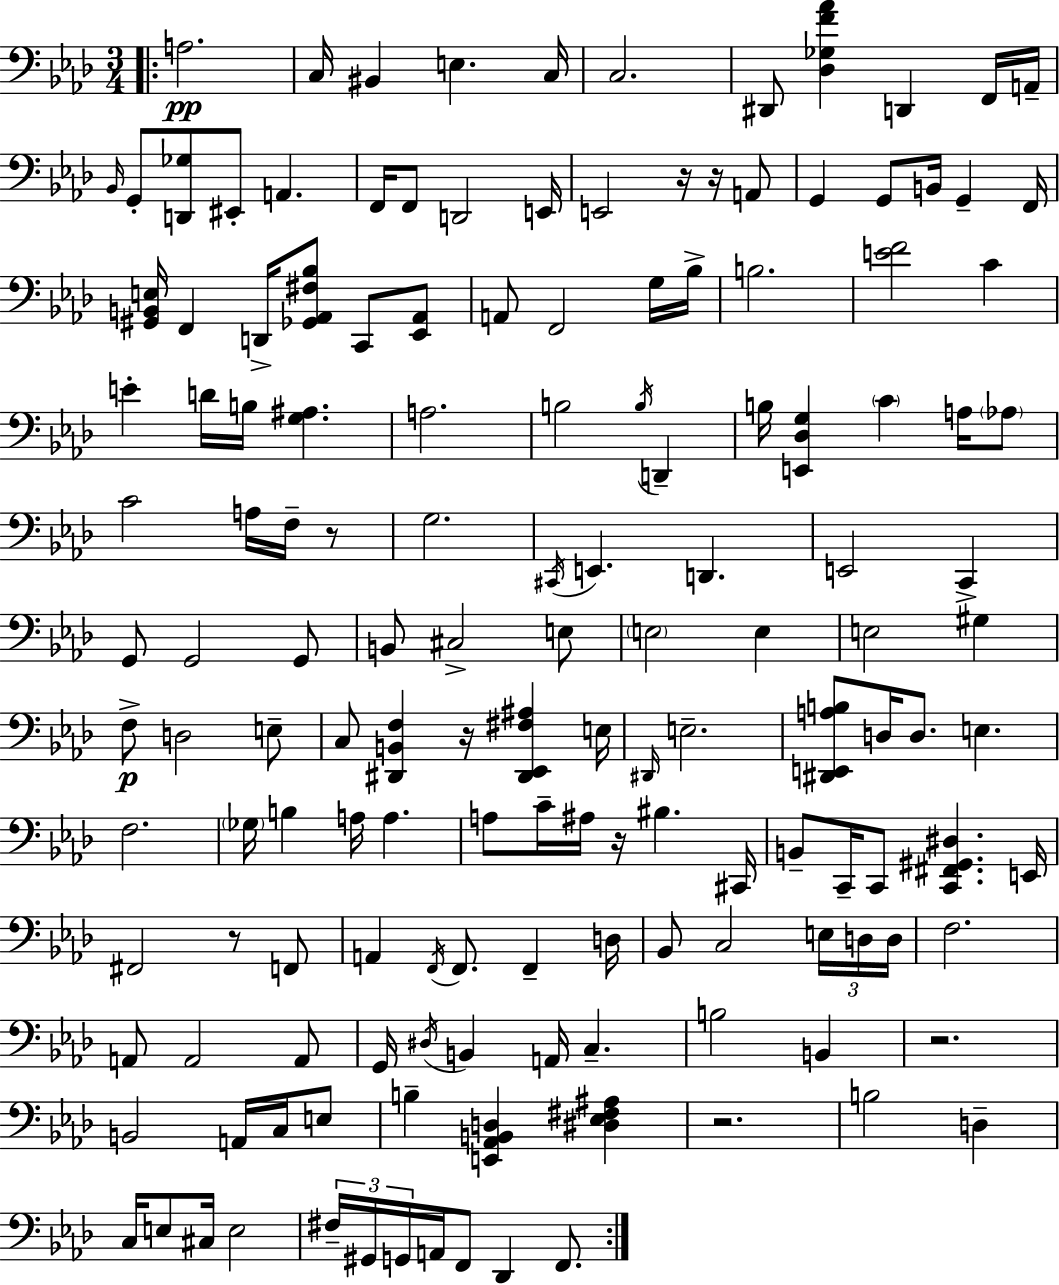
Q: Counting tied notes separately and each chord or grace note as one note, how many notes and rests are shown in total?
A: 151